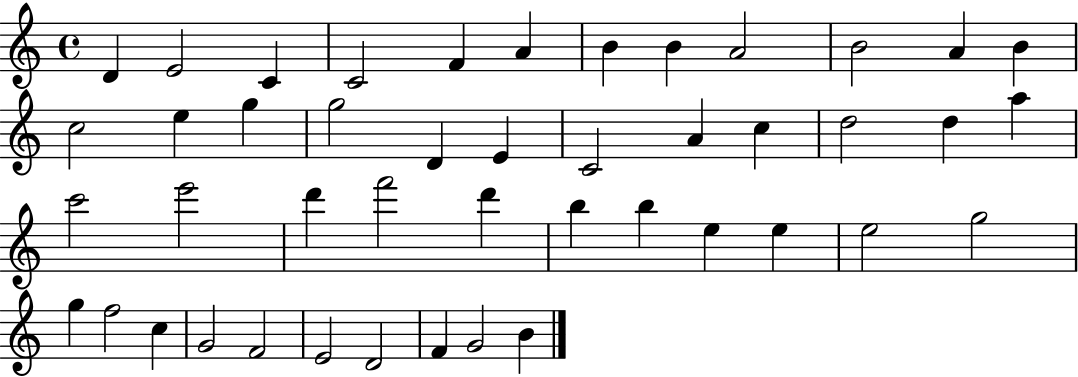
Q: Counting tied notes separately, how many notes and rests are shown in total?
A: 45